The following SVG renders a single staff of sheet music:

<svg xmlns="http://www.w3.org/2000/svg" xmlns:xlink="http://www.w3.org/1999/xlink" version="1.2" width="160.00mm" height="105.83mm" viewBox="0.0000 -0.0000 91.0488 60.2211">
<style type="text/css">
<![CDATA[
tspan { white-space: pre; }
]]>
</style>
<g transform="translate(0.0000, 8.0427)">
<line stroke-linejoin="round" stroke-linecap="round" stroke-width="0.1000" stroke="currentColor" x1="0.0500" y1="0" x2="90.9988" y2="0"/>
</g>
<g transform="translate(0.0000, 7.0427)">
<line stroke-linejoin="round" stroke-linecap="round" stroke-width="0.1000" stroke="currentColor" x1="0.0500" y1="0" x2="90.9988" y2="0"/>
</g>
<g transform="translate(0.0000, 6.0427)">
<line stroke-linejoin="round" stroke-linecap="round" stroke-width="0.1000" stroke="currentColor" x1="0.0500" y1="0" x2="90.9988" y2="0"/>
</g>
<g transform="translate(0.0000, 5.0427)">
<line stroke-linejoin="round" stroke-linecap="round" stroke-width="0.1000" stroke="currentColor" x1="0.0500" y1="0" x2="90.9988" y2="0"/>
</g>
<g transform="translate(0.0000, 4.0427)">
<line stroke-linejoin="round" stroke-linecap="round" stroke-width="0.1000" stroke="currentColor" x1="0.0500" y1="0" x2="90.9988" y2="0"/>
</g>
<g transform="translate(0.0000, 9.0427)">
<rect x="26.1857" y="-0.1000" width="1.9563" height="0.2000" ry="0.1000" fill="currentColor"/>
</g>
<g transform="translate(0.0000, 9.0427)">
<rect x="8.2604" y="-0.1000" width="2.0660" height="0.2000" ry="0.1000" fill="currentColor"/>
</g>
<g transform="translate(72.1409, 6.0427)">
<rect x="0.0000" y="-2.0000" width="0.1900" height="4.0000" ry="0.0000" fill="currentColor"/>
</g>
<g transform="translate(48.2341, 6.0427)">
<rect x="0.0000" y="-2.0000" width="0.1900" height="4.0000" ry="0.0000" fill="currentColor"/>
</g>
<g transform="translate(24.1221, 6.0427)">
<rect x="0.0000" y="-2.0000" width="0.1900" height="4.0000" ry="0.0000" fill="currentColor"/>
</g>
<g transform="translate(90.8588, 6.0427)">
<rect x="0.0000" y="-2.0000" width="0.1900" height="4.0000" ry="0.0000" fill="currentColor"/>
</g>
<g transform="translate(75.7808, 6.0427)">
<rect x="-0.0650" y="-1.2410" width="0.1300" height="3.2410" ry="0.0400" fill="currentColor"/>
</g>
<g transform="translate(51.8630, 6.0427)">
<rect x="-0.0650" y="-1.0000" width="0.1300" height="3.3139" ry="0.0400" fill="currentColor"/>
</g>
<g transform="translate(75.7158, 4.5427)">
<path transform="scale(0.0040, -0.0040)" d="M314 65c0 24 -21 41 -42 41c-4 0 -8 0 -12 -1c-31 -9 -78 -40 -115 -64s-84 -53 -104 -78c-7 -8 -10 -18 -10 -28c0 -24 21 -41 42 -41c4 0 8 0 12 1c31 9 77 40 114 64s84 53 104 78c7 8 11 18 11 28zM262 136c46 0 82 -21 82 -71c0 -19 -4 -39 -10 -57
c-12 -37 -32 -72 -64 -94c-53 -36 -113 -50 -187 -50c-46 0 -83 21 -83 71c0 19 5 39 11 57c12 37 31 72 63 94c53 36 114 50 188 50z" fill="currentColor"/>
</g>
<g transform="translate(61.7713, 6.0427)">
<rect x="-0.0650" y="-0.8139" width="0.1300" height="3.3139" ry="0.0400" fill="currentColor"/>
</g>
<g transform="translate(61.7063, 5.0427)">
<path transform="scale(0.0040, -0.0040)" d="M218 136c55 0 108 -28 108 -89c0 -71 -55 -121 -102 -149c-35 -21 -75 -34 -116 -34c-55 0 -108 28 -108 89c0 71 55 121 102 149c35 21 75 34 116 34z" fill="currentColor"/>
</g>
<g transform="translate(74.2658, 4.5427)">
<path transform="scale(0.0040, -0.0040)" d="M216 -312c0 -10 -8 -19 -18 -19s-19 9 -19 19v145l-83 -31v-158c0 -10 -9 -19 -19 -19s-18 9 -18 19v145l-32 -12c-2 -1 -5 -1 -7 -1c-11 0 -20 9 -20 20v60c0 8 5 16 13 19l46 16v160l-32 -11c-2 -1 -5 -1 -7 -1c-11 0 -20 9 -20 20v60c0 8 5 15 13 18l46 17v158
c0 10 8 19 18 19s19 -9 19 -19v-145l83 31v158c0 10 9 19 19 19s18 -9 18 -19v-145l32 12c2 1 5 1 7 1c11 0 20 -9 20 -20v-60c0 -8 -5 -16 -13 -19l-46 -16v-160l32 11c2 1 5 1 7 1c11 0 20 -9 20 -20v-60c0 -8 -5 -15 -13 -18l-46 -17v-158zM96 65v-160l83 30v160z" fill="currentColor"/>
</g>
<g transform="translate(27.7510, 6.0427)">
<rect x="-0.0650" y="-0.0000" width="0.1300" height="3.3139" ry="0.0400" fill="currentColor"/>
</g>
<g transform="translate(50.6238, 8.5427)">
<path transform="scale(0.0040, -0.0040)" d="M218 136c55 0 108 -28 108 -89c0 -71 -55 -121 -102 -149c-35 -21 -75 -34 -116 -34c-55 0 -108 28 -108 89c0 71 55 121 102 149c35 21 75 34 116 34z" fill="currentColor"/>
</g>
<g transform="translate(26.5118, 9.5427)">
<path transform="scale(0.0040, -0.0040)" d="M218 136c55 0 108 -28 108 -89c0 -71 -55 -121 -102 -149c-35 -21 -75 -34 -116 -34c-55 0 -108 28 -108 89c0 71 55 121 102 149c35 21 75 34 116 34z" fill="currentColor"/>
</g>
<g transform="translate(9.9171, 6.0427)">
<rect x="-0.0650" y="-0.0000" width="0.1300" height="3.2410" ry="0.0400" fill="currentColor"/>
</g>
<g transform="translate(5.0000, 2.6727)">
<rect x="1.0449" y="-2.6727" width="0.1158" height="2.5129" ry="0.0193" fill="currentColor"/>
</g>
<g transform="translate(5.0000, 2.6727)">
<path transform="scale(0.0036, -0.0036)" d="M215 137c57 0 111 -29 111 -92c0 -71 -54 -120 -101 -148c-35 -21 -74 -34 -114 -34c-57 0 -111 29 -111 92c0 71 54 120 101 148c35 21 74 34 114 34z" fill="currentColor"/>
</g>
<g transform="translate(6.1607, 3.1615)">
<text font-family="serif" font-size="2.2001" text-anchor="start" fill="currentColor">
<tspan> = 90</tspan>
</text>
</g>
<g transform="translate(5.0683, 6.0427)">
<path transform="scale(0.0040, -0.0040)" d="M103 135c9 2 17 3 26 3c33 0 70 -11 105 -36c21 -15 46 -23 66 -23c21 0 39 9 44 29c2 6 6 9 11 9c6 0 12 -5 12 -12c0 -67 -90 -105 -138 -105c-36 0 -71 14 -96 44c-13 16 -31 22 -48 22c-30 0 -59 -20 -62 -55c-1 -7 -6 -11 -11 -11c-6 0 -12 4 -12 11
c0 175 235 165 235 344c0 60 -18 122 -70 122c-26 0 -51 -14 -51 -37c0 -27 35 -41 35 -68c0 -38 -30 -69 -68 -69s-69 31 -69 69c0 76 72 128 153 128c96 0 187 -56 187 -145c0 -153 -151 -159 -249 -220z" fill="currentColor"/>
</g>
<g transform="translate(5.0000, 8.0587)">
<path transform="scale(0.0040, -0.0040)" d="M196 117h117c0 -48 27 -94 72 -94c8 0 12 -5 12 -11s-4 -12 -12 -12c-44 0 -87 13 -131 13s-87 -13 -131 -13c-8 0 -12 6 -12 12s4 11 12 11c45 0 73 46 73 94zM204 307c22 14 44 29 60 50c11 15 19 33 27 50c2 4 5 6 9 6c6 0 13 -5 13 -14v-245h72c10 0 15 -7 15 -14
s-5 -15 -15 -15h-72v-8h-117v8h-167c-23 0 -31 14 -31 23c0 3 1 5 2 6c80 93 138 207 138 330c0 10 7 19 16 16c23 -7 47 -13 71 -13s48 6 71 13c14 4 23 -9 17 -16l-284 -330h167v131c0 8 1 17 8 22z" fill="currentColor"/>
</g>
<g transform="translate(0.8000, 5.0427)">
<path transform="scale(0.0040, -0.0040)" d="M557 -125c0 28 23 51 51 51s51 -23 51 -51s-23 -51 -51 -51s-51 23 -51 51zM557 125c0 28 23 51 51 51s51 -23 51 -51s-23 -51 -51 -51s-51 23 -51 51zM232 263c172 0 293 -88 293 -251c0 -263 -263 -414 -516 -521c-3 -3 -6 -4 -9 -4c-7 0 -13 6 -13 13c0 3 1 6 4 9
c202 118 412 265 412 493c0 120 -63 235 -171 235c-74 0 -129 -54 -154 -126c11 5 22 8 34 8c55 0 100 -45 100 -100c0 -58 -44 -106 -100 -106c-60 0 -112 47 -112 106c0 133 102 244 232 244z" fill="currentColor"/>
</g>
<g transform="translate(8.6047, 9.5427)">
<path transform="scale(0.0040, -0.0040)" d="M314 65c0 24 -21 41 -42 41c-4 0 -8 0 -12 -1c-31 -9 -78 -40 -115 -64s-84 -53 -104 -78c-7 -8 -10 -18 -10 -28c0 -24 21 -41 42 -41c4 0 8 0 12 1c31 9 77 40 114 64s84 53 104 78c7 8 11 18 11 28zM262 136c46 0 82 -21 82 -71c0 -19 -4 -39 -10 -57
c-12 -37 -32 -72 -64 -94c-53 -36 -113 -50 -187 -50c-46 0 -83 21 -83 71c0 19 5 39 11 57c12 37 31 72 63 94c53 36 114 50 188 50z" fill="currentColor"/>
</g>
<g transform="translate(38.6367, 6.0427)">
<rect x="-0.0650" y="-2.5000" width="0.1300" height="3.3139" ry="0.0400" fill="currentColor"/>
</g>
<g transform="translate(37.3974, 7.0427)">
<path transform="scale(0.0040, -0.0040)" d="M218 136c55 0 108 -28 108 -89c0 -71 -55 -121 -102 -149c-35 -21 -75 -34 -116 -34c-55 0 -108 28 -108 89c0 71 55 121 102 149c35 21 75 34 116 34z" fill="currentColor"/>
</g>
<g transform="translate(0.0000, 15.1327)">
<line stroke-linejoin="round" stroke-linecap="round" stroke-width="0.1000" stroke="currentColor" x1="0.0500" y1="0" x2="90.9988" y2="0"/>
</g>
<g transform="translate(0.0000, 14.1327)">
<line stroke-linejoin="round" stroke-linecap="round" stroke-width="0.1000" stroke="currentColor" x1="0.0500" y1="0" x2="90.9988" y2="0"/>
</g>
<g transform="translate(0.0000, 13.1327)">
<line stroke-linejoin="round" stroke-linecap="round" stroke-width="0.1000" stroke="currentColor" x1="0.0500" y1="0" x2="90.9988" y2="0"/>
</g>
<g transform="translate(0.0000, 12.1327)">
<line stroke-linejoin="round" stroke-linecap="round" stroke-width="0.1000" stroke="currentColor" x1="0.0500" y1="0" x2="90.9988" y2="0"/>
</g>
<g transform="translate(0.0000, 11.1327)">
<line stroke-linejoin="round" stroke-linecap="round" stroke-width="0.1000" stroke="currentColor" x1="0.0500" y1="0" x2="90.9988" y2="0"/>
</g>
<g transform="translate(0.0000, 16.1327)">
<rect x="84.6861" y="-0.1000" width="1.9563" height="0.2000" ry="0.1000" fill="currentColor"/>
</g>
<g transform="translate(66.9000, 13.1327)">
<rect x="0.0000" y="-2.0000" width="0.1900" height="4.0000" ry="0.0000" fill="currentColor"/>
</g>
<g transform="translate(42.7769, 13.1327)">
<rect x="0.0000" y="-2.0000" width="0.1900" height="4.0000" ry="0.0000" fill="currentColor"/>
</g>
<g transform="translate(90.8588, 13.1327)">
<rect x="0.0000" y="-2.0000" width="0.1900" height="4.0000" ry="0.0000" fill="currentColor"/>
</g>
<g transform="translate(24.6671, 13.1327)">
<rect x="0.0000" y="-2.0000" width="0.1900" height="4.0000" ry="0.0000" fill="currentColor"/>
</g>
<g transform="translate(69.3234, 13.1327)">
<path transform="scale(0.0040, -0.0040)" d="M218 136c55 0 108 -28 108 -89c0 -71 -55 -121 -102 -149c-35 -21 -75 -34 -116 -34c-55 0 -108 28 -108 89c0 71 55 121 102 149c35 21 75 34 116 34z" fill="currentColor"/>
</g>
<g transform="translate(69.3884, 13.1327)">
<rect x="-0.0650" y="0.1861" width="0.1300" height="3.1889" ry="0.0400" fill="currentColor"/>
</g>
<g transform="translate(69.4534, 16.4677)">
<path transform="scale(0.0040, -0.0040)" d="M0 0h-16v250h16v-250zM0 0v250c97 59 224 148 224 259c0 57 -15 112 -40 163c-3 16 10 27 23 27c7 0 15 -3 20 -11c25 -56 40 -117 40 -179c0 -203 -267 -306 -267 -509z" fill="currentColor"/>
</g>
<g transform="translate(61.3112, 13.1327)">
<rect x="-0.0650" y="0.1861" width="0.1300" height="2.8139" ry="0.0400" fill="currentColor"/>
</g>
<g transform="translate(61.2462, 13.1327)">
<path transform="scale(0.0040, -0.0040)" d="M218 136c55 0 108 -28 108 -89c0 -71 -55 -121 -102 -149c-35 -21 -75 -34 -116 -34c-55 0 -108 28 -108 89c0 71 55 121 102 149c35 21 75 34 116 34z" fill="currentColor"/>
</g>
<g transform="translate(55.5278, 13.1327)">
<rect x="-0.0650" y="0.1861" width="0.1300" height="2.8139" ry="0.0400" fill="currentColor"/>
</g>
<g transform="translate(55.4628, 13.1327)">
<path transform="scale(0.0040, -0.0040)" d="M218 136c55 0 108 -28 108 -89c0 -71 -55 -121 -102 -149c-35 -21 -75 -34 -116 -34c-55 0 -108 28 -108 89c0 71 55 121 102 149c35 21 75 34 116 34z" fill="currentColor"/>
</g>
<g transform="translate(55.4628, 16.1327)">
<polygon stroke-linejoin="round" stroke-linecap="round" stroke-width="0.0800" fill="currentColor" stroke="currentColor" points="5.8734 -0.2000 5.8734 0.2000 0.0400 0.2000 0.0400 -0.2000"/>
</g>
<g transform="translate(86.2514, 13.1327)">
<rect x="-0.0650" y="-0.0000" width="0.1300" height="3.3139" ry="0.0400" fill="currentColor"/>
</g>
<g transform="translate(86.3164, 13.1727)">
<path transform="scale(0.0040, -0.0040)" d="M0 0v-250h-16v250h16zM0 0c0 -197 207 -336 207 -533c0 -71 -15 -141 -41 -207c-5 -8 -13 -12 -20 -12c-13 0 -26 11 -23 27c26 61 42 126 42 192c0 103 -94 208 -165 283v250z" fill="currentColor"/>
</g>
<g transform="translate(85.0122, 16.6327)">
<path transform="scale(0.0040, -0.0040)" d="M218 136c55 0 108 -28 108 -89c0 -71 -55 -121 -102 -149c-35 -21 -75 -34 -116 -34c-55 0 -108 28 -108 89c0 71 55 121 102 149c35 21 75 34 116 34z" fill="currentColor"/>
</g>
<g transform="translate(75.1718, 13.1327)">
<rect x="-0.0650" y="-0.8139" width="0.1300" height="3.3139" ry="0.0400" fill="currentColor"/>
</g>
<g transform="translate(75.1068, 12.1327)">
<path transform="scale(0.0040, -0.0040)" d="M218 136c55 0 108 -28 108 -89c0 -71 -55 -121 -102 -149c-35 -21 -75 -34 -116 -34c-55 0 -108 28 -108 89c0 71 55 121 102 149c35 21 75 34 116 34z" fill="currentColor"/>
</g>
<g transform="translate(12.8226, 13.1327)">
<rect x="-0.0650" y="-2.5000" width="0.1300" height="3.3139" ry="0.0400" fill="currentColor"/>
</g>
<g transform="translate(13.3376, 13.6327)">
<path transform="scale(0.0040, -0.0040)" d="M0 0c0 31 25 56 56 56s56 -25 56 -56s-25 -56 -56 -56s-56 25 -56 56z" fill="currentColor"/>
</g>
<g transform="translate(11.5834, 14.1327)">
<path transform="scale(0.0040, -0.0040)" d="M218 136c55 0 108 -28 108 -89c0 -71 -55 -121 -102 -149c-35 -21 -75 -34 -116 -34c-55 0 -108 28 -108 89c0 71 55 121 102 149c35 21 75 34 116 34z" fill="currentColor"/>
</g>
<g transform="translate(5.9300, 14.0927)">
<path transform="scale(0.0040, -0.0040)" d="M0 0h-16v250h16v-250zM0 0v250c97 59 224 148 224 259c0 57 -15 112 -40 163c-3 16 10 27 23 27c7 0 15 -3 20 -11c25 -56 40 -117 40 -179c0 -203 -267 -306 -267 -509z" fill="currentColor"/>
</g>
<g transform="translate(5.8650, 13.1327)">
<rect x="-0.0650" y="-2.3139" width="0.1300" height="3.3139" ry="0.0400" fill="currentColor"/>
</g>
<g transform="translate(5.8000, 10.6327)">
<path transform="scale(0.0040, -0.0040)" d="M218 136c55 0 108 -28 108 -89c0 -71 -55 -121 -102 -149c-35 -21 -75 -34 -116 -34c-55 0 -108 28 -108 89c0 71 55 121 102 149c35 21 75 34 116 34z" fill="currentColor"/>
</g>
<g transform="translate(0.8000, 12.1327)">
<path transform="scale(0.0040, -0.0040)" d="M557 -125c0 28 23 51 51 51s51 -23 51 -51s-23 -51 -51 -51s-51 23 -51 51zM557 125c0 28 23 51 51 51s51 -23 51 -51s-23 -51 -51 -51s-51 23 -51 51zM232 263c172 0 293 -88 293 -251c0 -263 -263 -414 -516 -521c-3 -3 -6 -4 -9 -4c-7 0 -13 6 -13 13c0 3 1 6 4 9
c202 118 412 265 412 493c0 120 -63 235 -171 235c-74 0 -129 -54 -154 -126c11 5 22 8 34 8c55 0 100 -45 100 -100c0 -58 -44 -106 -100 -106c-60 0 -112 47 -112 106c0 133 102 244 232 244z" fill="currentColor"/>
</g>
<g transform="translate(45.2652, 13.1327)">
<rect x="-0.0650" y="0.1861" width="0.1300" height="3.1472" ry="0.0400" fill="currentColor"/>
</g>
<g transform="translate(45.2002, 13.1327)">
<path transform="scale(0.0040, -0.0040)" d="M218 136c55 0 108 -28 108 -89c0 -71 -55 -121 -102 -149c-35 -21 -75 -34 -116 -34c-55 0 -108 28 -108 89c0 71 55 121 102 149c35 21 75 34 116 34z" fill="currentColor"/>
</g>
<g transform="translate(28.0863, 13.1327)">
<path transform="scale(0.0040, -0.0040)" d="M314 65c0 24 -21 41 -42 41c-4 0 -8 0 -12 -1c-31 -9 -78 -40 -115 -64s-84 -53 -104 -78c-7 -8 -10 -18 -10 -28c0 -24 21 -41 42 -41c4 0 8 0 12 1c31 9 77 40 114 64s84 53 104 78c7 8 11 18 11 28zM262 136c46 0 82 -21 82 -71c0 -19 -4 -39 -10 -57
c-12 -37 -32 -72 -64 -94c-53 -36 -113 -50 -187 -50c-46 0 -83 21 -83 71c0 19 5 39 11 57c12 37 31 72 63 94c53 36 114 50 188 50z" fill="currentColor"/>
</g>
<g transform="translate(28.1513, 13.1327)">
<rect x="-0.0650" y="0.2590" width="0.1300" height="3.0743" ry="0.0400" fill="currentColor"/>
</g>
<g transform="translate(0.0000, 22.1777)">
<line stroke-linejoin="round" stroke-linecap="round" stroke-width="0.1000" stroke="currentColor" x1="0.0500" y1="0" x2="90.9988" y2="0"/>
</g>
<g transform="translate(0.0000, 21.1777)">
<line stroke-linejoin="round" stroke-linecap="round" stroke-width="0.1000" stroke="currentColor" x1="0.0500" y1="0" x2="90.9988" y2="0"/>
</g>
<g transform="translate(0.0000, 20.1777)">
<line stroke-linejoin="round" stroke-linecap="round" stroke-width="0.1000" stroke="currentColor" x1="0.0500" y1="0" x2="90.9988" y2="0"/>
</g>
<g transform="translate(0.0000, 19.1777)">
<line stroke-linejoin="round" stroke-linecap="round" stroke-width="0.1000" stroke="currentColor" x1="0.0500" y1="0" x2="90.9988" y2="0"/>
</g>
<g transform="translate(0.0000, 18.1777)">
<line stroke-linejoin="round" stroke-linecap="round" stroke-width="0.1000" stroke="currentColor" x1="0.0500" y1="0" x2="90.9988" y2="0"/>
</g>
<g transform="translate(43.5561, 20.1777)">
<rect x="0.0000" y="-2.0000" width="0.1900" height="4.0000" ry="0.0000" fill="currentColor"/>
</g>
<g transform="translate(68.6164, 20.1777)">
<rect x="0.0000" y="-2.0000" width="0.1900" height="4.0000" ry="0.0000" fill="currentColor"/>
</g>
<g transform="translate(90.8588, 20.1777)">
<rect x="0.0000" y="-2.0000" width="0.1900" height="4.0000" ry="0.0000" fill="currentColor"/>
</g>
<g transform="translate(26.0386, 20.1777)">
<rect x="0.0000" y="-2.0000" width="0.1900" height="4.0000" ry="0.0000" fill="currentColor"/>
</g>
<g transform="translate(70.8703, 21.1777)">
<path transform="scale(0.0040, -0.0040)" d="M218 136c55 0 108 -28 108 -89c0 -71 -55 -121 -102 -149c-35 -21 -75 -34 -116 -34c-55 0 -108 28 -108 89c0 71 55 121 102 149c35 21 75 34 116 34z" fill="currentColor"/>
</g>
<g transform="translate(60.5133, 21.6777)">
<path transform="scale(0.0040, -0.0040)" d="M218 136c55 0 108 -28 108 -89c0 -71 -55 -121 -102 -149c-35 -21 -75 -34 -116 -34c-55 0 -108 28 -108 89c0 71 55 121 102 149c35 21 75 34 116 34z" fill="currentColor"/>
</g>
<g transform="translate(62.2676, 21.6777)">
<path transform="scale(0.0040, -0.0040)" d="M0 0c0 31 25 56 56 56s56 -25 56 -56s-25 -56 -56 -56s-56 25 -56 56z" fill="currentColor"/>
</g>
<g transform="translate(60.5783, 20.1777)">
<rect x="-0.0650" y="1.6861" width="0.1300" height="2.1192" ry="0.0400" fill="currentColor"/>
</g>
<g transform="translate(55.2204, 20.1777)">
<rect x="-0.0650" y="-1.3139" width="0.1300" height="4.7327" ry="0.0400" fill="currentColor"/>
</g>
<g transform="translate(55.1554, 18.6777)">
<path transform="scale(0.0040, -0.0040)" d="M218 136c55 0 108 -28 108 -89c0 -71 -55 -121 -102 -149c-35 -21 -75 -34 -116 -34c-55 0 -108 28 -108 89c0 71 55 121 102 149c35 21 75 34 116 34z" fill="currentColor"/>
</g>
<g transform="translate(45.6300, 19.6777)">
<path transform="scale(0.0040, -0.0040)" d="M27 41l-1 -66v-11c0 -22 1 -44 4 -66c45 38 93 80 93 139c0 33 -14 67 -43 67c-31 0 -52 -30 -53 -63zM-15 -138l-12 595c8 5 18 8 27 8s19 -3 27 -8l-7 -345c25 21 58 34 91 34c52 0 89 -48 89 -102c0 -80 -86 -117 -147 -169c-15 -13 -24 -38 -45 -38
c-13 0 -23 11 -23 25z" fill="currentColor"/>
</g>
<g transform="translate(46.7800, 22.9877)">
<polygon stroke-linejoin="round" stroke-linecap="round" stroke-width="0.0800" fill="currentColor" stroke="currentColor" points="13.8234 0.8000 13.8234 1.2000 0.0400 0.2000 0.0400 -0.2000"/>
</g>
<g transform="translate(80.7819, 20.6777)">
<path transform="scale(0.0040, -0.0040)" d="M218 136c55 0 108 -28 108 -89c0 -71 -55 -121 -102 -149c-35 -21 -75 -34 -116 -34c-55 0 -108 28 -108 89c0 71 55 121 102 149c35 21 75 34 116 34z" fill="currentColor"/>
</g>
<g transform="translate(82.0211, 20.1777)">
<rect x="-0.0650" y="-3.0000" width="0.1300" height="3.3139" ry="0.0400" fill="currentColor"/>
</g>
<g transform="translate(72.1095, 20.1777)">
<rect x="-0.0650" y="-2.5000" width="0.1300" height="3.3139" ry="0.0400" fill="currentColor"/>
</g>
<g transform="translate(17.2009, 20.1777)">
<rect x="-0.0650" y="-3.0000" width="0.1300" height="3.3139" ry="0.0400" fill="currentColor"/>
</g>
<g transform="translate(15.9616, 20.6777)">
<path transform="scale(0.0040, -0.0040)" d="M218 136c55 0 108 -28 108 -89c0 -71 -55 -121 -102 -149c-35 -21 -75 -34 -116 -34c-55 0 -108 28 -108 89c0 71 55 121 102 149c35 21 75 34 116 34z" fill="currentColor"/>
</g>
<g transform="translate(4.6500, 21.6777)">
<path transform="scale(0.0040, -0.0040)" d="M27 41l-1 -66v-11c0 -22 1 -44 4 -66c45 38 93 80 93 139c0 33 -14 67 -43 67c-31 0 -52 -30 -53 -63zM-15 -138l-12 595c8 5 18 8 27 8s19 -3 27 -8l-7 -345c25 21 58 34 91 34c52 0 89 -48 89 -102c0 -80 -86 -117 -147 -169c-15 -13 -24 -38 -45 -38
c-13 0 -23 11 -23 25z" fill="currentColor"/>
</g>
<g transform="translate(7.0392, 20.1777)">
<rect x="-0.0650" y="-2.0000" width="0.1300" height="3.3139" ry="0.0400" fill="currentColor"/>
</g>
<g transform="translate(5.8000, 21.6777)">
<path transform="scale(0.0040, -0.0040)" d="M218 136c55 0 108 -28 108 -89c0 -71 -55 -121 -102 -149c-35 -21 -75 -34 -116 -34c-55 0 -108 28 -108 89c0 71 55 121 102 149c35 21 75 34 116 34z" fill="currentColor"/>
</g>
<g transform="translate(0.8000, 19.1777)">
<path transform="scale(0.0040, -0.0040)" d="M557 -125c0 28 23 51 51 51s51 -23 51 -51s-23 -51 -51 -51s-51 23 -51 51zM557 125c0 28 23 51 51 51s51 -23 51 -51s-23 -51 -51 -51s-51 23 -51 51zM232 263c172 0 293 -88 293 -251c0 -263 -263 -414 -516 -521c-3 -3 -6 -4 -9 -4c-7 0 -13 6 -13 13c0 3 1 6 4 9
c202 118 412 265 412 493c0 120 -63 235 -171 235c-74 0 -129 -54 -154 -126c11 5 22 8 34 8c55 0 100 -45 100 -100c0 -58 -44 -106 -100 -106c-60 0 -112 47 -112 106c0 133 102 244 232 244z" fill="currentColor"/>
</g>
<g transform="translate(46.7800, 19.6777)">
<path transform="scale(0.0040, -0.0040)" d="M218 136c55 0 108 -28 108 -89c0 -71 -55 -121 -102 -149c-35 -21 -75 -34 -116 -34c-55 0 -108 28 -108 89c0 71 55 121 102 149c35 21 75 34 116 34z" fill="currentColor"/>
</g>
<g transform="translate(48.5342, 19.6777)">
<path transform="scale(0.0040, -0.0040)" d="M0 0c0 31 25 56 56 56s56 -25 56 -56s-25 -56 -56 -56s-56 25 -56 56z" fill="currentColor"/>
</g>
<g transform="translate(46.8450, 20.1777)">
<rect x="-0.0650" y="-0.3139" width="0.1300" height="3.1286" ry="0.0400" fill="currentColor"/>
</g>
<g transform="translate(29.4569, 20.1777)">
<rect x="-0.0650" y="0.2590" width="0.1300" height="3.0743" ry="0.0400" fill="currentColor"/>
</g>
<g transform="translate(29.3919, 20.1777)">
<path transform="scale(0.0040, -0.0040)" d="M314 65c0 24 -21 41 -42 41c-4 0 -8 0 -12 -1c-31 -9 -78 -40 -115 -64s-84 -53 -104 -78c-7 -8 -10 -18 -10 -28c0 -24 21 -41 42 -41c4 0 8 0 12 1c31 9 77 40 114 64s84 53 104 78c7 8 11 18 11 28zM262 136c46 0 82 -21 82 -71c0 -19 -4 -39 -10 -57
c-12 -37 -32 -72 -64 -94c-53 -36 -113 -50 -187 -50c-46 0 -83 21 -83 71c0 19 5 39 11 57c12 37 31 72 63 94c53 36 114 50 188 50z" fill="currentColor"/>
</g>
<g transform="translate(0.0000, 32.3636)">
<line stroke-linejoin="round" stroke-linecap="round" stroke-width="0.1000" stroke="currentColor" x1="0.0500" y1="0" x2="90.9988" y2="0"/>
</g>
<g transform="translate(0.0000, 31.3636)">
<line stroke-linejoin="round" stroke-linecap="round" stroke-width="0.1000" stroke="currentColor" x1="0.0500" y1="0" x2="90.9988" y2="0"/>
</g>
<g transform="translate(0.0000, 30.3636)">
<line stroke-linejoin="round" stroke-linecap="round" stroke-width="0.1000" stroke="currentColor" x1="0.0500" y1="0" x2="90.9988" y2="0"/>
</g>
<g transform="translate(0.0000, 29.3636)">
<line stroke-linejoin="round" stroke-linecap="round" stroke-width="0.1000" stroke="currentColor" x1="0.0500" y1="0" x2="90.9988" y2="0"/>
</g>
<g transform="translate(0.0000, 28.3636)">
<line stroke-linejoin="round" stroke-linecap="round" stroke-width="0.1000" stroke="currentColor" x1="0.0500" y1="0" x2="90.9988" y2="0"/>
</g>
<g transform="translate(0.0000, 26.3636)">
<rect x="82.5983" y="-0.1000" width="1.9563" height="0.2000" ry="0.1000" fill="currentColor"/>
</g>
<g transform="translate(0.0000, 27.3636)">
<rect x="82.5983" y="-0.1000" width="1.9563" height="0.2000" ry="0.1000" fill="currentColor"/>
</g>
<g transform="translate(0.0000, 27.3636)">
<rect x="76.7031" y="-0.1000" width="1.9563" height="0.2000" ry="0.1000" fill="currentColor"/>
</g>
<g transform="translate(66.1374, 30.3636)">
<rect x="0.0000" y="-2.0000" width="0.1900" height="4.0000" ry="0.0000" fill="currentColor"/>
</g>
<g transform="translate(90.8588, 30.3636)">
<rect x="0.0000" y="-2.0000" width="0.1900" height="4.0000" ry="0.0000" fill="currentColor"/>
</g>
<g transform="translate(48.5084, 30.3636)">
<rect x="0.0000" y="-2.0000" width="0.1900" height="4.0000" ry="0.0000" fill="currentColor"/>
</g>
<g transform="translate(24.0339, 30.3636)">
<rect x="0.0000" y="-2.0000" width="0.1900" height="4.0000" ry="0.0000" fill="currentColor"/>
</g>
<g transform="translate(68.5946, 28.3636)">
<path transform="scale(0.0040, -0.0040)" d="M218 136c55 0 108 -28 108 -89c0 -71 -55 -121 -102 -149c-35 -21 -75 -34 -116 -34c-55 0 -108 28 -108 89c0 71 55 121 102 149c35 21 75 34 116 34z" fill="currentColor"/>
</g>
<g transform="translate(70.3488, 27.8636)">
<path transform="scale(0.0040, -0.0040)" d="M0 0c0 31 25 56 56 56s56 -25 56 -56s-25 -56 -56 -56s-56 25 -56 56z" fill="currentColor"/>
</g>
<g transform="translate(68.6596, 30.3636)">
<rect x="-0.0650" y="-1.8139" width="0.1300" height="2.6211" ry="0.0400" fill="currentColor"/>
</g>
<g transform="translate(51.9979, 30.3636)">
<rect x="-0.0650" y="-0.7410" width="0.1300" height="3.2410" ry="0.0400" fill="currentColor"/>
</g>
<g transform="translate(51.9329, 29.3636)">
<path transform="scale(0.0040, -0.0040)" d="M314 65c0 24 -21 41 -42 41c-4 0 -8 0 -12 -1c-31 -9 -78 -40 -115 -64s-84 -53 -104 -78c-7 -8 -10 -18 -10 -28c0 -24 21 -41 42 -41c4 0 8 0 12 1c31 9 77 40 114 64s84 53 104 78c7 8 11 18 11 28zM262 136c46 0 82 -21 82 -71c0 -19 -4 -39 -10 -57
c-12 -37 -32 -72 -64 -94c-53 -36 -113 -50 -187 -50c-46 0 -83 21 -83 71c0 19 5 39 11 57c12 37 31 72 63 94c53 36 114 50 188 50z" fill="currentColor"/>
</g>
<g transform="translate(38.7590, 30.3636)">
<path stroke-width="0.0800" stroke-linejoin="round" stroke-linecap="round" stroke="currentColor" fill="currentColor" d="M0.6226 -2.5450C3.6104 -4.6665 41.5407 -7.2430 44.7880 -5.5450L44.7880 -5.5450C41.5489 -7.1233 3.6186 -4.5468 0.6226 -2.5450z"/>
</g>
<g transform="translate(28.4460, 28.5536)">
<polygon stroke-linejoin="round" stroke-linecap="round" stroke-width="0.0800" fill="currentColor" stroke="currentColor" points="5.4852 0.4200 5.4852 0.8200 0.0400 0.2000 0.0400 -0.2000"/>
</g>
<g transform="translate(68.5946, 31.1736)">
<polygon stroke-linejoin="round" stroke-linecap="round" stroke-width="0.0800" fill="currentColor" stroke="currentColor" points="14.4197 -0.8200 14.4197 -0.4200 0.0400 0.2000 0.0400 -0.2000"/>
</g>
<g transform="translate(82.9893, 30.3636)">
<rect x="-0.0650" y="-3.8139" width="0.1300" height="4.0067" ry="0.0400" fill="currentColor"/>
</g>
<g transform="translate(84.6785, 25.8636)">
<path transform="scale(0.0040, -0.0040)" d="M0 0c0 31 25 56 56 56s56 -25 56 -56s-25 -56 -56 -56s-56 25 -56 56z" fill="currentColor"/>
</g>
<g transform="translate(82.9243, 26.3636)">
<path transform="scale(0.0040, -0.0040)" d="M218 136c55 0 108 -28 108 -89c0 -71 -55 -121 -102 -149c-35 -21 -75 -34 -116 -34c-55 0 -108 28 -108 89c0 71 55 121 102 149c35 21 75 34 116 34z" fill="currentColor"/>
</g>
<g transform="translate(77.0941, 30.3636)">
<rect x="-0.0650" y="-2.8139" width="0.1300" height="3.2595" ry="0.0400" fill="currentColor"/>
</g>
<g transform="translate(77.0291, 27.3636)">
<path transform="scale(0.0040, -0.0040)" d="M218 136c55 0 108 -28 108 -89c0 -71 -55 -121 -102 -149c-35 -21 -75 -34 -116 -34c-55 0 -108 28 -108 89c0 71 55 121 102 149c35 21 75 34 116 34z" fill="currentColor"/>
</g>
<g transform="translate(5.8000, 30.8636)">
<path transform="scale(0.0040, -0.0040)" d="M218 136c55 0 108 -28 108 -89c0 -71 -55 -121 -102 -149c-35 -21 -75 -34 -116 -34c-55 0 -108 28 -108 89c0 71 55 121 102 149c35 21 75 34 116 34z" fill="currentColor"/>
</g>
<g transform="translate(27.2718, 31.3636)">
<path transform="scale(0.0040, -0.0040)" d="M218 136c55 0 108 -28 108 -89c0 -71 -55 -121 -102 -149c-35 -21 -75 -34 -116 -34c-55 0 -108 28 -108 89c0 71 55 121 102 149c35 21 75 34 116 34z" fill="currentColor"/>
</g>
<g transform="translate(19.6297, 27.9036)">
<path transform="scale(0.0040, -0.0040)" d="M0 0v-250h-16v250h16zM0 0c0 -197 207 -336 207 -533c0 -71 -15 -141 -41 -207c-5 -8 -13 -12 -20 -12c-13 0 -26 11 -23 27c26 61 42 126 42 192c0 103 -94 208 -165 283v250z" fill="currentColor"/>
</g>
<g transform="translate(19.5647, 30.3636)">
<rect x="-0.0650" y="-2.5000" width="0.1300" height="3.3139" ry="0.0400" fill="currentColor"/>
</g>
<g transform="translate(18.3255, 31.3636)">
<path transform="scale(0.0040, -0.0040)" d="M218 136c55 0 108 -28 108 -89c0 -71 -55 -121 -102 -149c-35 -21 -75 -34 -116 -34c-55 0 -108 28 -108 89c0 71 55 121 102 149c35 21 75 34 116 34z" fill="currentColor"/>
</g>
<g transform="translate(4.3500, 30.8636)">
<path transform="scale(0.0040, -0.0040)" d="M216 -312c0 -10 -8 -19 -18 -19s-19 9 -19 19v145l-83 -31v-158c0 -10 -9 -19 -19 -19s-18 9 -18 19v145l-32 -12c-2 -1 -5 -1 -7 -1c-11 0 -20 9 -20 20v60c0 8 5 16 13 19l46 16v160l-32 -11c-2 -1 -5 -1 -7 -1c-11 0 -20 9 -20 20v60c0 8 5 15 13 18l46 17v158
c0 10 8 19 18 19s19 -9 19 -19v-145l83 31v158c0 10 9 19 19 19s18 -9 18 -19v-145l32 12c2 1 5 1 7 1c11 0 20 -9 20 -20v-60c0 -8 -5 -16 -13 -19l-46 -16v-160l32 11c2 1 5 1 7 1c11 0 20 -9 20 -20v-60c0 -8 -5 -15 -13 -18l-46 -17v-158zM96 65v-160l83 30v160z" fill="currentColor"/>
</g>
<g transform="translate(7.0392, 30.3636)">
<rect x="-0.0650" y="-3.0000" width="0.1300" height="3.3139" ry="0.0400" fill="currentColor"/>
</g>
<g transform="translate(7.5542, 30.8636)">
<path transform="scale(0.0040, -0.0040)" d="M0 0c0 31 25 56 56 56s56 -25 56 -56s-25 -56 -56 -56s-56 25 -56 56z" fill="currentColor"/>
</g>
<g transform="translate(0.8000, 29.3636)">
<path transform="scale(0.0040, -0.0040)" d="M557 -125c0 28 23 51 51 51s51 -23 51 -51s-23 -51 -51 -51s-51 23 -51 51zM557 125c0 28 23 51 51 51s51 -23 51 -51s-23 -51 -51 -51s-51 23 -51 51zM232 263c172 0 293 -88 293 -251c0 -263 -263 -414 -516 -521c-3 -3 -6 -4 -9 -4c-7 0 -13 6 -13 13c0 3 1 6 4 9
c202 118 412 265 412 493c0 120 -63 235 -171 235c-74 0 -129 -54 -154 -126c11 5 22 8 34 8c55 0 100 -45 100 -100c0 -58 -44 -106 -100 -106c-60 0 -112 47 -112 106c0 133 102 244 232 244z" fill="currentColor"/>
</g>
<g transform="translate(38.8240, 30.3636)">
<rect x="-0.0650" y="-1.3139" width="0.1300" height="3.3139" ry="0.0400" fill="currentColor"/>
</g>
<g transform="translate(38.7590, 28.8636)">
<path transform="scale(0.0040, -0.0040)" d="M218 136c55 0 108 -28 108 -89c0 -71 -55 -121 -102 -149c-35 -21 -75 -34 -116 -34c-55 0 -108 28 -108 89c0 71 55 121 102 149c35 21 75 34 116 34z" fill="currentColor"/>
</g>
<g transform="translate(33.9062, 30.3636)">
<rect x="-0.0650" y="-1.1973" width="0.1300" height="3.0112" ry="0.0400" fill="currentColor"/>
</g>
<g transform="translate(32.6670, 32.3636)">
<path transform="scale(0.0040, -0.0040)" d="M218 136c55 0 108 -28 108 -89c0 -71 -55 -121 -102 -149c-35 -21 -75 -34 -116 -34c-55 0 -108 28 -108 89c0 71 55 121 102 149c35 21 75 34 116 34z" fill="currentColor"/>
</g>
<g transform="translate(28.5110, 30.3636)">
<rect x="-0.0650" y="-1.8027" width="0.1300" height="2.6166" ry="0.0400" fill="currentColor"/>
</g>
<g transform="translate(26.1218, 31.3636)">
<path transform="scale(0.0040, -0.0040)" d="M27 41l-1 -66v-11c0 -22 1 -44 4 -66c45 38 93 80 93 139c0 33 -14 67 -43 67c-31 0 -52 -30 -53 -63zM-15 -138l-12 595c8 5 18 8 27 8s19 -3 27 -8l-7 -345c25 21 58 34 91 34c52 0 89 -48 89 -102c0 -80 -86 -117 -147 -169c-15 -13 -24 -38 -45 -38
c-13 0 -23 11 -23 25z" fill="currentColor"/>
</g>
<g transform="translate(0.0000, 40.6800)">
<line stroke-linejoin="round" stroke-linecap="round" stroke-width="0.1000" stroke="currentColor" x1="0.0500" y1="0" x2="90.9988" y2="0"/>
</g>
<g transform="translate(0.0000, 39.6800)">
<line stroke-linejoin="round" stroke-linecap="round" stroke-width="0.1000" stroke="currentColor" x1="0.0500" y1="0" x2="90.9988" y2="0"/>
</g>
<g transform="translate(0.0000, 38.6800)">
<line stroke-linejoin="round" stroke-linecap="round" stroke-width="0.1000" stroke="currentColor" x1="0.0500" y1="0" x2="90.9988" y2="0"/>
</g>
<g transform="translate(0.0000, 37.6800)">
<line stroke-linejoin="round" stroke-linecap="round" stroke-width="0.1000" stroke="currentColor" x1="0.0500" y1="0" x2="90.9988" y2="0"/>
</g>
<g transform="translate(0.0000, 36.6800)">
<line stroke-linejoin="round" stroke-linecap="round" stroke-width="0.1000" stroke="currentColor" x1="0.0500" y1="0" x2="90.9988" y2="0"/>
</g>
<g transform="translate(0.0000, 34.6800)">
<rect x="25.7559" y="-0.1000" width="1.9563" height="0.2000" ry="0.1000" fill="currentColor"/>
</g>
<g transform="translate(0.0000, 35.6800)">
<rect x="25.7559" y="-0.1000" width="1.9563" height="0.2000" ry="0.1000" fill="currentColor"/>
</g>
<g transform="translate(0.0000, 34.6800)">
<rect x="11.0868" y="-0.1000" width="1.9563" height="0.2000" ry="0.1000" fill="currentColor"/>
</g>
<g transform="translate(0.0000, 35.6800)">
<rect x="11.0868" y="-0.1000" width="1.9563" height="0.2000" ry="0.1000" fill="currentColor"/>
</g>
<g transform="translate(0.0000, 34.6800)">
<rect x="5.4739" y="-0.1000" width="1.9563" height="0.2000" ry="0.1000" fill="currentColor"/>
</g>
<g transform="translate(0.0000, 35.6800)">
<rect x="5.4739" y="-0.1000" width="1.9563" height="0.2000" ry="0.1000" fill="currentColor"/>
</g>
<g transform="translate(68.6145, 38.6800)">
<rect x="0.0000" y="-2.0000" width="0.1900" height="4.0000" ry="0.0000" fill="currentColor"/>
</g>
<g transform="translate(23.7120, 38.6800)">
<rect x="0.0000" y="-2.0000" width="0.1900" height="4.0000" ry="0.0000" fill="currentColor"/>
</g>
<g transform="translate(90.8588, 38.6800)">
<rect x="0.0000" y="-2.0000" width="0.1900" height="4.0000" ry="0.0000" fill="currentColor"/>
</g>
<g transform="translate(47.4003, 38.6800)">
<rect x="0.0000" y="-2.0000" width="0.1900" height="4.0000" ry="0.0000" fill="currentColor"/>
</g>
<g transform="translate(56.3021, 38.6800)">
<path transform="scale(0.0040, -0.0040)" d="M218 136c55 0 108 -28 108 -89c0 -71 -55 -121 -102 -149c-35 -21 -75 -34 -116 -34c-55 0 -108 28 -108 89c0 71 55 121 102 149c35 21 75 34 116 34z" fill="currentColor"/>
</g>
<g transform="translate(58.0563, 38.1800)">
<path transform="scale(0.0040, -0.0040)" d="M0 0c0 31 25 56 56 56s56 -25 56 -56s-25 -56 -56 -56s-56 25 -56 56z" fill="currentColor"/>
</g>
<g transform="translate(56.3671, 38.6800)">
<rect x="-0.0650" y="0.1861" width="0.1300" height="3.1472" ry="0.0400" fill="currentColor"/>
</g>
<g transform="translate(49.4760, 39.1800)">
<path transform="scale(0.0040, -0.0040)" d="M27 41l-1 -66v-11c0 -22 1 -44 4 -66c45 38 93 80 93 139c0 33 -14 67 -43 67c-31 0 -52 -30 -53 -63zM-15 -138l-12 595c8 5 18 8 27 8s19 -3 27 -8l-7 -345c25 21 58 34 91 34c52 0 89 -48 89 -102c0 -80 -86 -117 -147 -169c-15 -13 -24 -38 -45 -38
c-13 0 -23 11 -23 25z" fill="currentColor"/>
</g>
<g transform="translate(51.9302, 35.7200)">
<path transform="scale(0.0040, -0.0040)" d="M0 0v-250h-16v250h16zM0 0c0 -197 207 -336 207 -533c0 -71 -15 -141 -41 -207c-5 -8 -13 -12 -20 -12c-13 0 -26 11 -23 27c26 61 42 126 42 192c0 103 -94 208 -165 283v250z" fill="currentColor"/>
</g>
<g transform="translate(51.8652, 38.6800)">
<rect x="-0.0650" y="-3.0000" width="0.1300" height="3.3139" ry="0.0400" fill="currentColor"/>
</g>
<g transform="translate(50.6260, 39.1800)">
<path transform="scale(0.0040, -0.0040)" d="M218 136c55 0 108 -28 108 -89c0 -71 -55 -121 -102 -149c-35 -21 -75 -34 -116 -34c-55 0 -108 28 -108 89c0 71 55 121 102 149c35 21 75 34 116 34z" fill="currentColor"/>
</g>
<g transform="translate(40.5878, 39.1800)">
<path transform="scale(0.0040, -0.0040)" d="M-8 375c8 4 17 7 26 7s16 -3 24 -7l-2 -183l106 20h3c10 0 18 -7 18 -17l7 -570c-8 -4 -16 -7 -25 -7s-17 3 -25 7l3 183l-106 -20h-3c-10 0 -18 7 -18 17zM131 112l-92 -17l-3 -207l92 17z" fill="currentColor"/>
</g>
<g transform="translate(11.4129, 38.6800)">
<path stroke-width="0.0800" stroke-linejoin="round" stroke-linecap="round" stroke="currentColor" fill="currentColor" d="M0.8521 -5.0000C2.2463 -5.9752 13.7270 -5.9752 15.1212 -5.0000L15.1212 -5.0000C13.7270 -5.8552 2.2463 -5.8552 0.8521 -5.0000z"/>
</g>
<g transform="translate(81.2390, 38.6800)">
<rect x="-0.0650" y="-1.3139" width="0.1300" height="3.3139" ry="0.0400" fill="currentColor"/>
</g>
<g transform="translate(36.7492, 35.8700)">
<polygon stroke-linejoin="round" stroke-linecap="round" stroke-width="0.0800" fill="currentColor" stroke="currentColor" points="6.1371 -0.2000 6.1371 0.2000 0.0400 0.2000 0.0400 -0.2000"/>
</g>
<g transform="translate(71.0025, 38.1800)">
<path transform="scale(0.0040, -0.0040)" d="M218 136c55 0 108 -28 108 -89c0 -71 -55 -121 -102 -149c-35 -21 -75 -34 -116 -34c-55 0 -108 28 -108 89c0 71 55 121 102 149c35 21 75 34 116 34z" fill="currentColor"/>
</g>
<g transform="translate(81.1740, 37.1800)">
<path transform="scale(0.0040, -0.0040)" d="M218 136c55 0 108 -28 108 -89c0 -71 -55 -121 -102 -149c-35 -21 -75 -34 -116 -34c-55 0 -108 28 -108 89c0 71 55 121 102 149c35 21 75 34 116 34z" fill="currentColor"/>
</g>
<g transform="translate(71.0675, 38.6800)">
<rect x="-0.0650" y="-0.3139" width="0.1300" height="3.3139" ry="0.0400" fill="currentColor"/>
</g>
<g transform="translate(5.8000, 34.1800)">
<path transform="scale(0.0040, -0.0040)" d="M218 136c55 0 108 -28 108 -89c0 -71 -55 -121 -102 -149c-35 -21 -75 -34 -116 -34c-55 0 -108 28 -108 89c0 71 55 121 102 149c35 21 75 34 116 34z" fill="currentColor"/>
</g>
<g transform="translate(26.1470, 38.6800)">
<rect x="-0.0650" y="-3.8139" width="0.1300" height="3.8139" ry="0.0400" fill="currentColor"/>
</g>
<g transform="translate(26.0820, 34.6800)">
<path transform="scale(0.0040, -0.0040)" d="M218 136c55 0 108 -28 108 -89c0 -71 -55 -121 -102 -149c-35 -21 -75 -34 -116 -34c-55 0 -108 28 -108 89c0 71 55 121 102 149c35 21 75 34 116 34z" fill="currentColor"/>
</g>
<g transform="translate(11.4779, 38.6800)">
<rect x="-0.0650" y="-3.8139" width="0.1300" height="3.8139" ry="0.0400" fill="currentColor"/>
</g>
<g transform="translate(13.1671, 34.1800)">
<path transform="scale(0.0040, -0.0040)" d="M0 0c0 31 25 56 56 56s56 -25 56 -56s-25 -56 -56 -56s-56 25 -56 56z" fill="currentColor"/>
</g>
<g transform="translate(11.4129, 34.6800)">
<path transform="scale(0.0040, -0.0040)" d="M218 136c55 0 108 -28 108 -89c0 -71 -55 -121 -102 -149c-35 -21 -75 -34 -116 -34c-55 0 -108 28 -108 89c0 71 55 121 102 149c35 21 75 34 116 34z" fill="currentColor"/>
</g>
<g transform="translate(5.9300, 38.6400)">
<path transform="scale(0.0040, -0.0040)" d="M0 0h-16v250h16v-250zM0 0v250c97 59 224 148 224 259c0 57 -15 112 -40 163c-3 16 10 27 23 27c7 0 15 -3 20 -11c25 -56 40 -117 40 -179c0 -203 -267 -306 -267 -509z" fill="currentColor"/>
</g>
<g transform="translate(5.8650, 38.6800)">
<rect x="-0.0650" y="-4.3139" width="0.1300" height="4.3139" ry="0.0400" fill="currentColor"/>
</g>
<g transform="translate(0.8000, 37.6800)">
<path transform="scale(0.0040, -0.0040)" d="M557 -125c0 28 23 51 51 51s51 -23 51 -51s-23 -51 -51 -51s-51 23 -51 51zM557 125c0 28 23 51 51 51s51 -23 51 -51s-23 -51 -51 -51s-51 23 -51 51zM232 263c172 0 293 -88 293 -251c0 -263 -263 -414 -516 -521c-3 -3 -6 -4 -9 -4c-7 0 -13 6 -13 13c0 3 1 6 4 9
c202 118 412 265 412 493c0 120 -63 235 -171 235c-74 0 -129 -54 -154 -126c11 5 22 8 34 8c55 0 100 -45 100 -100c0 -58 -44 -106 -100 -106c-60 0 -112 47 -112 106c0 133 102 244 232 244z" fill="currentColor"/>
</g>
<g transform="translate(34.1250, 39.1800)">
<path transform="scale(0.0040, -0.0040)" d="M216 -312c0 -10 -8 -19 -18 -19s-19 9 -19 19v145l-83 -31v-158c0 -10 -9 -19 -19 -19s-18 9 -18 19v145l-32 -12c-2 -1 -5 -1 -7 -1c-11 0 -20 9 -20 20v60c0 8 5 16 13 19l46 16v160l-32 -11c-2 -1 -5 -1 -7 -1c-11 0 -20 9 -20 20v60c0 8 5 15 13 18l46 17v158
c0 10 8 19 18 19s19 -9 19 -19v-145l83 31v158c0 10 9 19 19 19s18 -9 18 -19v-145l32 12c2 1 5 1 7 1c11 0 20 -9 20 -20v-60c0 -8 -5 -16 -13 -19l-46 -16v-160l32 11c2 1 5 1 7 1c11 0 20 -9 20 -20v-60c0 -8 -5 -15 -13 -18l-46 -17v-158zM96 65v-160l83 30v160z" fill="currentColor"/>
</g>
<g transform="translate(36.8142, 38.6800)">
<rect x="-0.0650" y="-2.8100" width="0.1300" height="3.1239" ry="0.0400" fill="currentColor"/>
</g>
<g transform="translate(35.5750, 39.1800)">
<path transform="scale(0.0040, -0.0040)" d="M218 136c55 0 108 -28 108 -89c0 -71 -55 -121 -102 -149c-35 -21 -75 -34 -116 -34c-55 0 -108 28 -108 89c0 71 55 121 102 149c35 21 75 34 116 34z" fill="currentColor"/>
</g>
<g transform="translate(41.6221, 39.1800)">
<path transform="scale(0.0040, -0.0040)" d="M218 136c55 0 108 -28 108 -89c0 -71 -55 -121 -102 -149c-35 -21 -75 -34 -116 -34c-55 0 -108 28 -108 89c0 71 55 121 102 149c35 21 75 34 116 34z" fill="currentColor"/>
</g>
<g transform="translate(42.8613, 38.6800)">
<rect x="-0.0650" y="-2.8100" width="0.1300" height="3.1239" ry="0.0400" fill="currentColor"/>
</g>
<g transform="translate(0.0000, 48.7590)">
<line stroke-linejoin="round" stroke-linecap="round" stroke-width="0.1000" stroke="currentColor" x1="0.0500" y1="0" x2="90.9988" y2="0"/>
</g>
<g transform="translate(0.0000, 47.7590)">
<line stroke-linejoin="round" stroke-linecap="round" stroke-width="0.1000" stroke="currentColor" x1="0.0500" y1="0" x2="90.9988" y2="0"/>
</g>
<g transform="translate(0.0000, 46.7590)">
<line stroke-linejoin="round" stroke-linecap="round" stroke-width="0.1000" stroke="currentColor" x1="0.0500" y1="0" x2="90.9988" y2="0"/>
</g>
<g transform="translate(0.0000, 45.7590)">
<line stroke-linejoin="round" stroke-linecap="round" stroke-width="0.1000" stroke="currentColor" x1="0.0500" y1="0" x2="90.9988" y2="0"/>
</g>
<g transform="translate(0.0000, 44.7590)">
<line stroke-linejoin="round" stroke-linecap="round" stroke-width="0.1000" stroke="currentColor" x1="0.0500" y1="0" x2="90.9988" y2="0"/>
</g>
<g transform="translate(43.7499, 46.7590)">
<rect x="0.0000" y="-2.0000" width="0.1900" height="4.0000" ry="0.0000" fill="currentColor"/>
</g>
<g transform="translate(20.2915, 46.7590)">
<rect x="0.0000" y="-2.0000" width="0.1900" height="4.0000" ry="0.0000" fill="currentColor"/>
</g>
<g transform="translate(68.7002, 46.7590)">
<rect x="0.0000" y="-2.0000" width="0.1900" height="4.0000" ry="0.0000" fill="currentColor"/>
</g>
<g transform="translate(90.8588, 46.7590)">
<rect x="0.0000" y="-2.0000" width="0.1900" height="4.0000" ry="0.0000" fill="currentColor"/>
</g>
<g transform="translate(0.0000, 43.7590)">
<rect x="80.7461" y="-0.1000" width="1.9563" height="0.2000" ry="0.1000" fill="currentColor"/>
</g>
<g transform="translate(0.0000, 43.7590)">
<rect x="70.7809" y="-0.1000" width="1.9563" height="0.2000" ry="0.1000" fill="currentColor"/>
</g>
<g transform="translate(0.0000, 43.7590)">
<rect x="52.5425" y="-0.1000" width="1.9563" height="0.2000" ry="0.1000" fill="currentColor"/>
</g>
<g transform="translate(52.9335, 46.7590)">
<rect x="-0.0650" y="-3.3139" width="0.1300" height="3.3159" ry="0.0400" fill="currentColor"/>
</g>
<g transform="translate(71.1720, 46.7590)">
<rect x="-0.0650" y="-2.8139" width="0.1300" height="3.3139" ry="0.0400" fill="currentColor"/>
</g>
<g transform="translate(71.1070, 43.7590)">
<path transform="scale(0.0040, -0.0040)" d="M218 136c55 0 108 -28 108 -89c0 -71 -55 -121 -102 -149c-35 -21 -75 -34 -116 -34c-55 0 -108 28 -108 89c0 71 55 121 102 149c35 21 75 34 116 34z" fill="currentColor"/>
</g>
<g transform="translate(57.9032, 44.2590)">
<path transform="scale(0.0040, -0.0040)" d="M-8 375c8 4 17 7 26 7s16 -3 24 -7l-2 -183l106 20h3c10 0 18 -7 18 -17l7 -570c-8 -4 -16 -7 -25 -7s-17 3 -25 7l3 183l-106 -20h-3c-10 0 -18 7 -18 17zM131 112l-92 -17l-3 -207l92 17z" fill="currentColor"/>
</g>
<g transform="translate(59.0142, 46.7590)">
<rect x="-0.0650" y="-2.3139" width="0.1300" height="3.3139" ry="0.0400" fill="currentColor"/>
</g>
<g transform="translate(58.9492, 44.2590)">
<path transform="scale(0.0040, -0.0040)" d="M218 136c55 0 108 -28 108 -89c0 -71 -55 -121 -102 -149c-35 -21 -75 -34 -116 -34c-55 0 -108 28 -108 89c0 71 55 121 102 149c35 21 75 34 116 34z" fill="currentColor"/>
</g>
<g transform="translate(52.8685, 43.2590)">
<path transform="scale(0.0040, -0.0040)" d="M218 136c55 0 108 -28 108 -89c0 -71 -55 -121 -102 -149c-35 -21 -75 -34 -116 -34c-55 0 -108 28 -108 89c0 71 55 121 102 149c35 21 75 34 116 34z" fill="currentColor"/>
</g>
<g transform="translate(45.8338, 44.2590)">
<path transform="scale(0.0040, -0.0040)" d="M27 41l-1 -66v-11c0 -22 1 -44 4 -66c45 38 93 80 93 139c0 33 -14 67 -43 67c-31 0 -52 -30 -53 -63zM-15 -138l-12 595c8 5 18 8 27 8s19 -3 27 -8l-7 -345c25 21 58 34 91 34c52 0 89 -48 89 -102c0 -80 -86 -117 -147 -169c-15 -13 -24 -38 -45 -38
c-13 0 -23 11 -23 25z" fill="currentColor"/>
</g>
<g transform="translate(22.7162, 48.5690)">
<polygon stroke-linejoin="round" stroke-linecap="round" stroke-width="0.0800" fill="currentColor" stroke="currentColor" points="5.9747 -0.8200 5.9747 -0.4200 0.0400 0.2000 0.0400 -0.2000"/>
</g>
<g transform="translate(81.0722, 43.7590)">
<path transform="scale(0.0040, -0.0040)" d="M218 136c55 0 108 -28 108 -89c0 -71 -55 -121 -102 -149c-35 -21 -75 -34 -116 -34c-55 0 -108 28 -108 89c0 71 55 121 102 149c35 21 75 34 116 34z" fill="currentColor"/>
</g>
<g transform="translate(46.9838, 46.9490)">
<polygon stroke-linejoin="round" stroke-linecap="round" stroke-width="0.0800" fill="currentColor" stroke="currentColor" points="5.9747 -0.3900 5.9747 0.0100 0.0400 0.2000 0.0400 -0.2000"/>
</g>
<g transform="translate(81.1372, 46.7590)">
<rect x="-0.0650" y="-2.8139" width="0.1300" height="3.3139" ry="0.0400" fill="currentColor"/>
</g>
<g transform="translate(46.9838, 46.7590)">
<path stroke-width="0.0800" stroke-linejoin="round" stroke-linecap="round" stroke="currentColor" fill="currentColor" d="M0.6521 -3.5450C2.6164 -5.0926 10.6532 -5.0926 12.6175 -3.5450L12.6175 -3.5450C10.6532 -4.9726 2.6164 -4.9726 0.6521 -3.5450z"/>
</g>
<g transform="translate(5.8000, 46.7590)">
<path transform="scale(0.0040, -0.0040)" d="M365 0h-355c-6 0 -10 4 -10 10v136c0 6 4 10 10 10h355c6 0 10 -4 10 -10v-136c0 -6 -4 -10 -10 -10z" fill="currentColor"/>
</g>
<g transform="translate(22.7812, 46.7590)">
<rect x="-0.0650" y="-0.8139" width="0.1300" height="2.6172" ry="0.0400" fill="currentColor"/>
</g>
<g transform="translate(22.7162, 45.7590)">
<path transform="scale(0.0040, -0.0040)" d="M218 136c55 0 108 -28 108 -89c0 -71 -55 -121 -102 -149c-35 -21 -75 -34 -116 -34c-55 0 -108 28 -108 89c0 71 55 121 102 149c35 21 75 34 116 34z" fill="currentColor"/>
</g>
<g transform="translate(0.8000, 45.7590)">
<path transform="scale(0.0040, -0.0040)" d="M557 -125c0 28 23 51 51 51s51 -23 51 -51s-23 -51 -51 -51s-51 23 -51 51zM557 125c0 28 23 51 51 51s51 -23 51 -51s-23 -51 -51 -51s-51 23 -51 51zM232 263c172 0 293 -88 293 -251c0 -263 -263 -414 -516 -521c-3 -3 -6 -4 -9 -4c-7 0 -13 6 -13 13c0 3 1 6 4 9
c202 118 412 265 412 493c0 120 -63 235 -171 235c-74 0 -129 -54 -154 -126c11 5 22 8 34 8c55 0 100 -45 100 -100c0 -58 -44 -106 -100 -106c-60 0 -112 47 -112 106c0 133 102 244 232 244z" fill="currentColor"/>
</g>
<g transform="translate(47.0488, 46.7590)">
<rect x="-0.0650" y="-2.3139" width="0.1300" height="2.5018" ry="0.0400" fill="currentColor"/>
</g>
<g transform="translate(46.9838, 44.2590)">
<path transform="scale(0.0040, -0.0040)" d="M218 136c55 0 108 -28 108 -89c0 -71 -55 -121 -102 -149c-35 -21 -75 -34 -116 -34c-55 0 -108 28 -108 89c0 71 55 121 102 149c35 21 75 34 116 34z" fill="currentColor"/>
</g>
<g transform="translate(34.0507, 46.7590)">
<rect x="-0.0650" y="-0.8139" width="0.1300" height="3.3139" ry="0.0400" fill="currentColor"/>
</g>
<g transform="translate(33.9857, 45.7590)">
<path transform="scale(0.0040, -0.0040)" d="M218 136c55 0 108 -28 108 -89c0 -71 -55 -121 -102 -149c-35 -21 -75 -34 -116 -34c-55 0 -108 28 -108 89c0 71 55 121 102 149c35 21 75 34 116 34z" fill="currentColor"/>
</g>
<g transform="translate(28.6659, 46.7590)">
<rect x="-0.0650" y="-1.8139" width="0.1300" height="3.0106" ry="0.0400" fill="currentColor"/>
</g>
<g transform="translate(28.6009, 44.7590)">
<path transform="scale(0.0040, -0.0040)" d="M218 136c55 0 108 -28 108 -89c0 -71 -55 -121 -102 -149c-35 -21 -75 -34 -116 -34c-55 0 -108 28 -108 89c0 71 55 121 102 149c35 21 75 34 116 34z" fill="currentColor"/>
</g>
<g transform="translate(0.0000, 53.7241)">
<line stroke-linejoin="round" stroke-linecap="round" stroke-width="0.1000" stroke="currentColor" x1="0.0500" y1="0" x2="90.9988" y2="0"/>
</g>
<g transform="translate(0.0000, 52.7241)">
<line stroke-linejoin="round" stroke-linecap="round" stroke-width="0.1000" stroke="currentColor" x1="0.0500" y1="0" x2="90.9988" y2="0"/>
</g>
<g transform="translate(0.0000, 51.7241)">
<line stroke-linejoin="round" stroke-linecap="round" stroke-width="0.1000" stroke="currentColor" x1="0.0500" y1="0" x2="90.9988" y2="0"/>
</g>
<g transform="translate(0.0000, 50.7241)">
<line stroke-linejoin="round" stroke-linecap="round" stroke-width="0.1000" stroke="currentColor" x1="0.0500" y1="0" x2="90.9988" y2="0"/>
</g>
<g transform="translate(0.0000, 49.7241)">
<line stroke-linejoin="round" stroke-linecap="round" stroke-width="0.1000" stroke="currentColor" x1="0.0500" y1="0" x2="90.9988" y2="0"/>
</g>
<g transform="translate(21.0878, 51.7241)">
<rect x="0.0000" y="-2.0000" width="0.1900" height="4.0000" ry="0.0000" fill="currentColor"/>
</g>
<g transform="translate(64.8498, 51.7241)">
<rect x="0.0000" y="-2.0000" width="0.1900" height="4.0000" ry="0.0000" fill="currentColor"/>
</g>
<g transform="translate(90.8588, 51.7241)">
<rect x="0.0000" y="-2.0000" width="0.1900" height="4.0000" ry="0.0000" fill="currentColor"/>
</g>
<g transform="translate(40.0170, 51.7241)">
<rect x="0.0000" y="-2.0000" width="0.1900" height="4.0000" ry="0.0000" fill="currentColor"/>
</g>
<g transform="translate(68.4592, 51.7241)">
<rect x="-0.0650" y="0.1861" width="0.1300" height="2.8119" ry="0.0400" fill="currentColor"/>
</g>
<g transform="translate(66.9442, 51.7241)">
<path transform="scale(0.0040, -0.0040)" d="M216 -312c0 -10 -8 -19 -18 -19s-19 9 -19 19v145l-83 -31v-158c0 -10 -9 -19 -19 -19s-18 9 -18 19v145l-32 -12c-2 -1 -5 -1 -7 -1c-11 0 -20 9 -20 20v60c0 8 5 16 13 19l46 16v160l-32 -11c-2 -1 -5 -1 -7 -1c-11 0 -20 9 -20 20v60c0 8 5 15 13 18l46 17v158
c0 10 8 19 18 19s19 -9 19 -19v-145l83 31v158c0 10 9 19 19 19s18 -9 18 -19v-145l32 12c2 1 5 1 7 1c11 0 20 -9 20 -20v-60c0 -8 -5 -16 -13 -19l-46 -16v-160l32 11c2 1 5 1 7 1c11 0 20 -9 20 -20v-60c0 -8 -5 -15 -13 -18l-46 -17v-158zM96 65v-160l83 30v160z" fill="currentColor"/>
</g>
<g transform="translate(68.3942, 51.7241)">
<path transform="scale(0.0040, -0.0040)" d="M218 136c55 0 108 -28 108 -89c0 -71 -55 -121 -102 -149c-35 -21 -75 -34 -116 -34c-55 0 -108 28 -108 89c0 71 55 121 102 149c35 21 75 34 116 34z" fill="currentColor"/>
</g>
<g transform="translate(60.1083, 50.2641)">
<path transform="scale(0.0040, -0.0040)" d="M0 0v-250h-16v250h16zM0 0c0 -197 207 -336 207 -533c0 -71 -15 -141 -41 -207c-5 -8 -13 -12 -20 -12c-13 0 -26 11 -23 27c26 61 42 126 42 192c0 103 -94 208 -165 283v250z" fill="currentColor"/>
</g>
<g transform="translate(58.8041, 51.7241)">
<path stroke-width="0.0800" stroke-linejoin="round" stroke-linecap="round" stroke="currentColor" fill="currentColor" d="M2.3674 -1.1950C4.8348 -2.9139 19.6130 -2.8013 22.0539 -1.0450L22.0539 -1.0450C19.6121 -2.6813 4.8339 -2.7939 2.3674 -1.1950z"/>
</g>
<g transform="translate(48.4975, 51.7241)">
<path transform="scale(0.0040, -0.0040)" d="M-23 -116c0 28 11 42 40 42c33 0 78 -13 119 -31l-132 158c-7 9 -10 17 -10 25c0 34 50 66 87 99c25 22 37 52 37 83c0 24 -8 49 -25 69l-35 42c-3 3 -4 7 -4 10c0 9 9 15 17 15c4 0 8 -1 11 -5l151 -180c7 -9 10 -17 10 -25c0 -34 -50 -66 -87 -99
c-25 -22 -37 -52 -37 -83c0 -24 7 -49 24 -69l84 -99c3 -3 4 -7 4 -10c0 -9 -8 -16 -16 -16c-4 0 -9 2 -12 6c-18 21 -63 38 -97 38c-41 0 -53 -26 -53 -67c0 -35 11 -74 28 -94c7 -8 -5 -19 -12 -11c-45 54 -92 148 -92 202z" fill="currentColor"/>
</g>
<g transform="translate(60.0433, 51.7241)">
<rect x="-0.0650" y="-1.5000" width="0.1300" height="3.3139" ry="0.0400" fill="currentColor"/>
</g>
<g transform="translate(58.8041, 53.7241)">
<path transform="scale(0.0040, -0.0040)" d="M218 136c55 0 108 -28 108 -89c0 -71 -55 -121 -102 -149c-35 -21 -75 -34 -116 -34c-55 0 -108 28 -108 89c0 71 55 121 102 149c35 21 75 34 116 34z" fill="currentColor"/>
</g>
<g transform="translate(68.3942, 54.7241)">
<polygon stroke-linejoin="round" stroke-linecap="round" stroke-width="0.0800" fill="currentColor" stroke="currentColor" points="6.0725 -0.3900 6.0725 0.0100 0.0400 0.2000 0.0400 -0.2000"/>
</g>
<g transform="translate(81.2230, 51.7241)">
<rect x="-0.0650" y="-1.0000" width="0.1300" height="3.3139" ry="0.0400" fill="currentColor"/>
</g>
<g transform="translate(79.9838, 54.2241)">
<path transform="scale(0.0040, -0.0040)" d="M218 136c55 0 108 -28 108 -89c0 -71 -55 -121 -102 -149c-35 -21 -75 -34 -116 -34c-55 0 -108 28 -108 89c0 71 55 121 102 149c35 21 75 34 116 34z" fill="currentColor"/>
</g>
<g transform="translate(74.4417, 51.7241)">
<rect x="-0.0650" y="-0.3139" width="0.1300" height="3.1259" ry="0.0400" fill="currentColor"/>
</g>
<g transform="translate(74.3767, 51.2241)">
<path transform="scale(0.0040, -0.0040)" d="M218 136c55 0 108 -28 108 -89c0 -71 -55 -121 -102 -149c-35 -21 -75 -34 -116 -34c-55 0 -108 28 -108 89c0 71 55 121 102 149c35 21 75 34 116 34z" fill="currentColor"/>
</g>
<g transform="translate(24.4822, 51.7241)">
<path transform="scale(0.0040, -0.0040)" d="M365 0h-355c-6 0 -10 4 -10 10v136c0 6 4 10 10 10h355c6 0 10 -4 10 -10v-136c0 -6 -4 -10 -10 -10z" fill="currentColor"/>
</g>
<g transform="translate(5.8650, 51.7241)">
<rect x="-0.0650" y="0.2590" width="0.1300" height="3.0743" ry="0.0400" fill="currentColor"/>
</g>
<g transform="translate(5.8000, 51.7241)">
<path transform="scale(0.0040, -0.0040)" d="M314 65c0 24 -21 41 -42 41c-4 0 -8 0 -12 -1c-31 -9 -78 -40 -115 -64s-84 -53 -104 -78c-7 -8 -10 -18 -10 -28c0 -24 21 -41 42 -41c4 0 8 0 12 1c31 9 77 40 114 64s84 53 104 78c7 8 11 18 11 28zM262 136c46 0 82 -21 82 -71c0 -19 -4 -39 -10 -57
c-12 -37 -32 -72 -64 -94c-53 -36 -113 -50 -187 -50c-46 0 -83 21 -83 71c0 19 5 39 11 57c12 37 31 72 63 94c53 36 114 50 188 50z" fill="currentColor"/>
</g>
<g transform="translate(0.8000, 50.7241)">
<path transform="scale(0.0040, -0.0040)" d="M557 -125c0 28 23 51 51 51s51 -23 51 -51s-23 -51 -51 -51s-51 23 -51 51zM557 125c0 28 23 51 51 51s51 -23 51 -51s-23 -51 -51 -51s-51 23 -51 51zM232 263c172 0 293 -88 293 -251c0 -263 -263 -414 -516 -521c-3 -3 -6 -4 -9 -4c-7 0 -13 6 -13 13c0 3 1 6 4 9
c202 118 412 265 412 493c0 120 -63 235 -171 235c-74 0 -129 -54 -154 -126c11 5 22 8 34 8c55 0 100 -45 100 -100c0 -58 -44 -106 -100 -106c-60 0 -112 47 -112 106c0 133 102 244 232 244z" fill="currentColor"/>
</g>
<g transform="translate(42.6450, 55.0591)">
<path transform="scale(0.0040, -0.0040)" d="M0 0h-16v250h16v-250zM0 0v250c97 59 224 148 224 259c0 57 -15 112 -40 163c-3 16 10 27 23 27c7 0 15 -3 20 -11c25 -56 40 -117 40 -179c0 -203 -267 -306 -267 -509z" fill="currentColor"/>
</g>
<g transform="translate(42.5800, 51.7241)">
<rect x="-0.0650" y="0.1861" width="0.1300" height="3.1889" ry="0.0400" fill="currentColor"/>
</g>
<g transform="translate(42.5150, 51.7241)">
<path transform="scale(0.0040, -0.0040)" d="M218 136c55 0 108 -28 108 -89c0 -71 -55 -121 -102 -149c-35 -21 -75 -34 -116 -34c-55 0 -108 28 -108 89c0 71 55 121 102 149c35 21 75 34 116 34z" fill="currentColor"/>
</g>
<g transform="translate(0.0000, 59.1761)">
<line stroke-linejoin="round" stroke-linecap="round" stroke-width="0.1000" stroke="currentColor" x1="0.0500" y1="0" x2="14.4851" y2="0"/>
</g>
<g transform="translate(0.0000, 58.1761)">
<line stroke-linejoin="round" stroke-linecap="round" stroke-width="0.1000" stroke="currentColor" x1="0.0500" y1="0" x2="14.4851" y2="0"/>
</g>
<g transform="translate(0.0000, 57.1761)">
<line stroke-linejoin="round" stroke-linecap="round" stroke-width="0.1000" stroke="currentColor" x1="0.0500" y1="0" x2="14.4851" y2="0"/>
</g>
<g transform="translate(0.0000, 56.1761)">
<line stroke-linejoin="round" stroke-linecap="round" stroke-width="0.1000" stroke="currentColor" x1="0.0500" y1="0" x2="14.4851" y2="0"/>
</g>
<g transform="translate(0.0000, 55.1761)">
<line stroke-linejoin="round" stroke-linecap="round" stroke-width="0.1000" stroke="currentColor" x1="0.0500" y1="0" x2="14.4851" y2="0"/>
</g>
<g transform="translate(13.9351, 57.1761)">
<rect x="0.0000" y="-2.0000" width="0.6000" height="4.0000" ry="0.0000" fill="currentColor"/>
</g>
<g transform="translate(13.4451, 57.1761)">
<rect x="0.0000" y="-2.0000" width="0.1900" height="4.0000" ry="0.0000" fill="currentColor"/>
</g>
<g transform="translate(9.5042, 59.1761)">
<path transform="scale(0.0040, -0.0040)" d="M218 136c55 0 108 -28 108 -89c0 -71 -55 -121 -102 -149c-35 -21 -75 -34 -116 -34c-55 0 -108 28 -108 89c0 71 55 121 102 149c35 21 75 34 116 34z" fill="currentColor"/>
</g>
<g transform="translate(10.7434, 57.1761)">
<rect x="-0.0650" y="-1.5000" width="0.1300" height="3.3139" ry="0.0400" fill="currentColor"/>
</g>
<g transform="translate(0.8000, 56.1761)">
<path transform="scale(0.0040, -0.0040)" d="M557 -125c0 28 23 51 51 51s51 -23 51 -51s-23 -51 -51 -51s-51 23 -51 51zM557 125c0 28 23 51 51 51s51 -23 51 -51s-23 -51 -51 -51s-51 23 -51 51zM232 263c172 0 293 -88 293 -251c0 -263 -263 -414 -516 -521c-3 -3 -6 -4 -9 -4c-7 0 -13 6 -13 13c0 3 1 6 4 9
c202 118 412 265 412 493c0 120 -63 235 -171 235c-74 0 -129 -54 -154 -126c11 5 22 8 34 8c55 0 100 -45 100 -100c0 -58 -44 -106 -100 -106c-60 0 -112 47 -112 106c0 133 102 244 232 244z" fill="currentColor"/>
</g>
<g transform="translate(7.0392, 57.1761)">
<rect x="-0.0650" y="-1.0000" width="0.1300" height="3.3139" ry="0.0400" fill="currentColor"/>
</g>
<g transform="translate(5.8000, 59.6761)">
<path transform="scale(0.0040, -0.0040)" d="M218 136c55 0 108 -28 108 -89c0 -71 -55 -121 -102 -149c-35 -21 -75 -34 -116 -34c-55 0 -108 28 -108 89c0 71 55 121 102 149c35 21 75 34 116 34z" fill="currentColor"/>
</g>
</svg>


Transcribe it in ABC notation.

X:1
T:
M:2/4
L:1/8
Q:1/4=90
K:C clef=bass
D,,4 | D,,2 B,,2 | F,,2 F,2 | ^G,4 |
B, B,,3 | D,4 | D,2 D, D, | D, F,2 D,, |
_A,,2 C,2 | D,4 | _E,3/2 G, A,,3/2 | B,,2 C,2 |
^C,3 B,, | _B,, G,, (G,2 | F,4 | A,3/2 C E3/2) |
F E3- | E2 ^C, =C, | _C, D,3 | E,2 G,2 |
z4 | F, A, F,2 | (_B, D =B,2) | C2 C2 |
D,4 | z4 | D, z2 (G,, | ^D, E, F,,2) |
F,,2 G,,2 |]